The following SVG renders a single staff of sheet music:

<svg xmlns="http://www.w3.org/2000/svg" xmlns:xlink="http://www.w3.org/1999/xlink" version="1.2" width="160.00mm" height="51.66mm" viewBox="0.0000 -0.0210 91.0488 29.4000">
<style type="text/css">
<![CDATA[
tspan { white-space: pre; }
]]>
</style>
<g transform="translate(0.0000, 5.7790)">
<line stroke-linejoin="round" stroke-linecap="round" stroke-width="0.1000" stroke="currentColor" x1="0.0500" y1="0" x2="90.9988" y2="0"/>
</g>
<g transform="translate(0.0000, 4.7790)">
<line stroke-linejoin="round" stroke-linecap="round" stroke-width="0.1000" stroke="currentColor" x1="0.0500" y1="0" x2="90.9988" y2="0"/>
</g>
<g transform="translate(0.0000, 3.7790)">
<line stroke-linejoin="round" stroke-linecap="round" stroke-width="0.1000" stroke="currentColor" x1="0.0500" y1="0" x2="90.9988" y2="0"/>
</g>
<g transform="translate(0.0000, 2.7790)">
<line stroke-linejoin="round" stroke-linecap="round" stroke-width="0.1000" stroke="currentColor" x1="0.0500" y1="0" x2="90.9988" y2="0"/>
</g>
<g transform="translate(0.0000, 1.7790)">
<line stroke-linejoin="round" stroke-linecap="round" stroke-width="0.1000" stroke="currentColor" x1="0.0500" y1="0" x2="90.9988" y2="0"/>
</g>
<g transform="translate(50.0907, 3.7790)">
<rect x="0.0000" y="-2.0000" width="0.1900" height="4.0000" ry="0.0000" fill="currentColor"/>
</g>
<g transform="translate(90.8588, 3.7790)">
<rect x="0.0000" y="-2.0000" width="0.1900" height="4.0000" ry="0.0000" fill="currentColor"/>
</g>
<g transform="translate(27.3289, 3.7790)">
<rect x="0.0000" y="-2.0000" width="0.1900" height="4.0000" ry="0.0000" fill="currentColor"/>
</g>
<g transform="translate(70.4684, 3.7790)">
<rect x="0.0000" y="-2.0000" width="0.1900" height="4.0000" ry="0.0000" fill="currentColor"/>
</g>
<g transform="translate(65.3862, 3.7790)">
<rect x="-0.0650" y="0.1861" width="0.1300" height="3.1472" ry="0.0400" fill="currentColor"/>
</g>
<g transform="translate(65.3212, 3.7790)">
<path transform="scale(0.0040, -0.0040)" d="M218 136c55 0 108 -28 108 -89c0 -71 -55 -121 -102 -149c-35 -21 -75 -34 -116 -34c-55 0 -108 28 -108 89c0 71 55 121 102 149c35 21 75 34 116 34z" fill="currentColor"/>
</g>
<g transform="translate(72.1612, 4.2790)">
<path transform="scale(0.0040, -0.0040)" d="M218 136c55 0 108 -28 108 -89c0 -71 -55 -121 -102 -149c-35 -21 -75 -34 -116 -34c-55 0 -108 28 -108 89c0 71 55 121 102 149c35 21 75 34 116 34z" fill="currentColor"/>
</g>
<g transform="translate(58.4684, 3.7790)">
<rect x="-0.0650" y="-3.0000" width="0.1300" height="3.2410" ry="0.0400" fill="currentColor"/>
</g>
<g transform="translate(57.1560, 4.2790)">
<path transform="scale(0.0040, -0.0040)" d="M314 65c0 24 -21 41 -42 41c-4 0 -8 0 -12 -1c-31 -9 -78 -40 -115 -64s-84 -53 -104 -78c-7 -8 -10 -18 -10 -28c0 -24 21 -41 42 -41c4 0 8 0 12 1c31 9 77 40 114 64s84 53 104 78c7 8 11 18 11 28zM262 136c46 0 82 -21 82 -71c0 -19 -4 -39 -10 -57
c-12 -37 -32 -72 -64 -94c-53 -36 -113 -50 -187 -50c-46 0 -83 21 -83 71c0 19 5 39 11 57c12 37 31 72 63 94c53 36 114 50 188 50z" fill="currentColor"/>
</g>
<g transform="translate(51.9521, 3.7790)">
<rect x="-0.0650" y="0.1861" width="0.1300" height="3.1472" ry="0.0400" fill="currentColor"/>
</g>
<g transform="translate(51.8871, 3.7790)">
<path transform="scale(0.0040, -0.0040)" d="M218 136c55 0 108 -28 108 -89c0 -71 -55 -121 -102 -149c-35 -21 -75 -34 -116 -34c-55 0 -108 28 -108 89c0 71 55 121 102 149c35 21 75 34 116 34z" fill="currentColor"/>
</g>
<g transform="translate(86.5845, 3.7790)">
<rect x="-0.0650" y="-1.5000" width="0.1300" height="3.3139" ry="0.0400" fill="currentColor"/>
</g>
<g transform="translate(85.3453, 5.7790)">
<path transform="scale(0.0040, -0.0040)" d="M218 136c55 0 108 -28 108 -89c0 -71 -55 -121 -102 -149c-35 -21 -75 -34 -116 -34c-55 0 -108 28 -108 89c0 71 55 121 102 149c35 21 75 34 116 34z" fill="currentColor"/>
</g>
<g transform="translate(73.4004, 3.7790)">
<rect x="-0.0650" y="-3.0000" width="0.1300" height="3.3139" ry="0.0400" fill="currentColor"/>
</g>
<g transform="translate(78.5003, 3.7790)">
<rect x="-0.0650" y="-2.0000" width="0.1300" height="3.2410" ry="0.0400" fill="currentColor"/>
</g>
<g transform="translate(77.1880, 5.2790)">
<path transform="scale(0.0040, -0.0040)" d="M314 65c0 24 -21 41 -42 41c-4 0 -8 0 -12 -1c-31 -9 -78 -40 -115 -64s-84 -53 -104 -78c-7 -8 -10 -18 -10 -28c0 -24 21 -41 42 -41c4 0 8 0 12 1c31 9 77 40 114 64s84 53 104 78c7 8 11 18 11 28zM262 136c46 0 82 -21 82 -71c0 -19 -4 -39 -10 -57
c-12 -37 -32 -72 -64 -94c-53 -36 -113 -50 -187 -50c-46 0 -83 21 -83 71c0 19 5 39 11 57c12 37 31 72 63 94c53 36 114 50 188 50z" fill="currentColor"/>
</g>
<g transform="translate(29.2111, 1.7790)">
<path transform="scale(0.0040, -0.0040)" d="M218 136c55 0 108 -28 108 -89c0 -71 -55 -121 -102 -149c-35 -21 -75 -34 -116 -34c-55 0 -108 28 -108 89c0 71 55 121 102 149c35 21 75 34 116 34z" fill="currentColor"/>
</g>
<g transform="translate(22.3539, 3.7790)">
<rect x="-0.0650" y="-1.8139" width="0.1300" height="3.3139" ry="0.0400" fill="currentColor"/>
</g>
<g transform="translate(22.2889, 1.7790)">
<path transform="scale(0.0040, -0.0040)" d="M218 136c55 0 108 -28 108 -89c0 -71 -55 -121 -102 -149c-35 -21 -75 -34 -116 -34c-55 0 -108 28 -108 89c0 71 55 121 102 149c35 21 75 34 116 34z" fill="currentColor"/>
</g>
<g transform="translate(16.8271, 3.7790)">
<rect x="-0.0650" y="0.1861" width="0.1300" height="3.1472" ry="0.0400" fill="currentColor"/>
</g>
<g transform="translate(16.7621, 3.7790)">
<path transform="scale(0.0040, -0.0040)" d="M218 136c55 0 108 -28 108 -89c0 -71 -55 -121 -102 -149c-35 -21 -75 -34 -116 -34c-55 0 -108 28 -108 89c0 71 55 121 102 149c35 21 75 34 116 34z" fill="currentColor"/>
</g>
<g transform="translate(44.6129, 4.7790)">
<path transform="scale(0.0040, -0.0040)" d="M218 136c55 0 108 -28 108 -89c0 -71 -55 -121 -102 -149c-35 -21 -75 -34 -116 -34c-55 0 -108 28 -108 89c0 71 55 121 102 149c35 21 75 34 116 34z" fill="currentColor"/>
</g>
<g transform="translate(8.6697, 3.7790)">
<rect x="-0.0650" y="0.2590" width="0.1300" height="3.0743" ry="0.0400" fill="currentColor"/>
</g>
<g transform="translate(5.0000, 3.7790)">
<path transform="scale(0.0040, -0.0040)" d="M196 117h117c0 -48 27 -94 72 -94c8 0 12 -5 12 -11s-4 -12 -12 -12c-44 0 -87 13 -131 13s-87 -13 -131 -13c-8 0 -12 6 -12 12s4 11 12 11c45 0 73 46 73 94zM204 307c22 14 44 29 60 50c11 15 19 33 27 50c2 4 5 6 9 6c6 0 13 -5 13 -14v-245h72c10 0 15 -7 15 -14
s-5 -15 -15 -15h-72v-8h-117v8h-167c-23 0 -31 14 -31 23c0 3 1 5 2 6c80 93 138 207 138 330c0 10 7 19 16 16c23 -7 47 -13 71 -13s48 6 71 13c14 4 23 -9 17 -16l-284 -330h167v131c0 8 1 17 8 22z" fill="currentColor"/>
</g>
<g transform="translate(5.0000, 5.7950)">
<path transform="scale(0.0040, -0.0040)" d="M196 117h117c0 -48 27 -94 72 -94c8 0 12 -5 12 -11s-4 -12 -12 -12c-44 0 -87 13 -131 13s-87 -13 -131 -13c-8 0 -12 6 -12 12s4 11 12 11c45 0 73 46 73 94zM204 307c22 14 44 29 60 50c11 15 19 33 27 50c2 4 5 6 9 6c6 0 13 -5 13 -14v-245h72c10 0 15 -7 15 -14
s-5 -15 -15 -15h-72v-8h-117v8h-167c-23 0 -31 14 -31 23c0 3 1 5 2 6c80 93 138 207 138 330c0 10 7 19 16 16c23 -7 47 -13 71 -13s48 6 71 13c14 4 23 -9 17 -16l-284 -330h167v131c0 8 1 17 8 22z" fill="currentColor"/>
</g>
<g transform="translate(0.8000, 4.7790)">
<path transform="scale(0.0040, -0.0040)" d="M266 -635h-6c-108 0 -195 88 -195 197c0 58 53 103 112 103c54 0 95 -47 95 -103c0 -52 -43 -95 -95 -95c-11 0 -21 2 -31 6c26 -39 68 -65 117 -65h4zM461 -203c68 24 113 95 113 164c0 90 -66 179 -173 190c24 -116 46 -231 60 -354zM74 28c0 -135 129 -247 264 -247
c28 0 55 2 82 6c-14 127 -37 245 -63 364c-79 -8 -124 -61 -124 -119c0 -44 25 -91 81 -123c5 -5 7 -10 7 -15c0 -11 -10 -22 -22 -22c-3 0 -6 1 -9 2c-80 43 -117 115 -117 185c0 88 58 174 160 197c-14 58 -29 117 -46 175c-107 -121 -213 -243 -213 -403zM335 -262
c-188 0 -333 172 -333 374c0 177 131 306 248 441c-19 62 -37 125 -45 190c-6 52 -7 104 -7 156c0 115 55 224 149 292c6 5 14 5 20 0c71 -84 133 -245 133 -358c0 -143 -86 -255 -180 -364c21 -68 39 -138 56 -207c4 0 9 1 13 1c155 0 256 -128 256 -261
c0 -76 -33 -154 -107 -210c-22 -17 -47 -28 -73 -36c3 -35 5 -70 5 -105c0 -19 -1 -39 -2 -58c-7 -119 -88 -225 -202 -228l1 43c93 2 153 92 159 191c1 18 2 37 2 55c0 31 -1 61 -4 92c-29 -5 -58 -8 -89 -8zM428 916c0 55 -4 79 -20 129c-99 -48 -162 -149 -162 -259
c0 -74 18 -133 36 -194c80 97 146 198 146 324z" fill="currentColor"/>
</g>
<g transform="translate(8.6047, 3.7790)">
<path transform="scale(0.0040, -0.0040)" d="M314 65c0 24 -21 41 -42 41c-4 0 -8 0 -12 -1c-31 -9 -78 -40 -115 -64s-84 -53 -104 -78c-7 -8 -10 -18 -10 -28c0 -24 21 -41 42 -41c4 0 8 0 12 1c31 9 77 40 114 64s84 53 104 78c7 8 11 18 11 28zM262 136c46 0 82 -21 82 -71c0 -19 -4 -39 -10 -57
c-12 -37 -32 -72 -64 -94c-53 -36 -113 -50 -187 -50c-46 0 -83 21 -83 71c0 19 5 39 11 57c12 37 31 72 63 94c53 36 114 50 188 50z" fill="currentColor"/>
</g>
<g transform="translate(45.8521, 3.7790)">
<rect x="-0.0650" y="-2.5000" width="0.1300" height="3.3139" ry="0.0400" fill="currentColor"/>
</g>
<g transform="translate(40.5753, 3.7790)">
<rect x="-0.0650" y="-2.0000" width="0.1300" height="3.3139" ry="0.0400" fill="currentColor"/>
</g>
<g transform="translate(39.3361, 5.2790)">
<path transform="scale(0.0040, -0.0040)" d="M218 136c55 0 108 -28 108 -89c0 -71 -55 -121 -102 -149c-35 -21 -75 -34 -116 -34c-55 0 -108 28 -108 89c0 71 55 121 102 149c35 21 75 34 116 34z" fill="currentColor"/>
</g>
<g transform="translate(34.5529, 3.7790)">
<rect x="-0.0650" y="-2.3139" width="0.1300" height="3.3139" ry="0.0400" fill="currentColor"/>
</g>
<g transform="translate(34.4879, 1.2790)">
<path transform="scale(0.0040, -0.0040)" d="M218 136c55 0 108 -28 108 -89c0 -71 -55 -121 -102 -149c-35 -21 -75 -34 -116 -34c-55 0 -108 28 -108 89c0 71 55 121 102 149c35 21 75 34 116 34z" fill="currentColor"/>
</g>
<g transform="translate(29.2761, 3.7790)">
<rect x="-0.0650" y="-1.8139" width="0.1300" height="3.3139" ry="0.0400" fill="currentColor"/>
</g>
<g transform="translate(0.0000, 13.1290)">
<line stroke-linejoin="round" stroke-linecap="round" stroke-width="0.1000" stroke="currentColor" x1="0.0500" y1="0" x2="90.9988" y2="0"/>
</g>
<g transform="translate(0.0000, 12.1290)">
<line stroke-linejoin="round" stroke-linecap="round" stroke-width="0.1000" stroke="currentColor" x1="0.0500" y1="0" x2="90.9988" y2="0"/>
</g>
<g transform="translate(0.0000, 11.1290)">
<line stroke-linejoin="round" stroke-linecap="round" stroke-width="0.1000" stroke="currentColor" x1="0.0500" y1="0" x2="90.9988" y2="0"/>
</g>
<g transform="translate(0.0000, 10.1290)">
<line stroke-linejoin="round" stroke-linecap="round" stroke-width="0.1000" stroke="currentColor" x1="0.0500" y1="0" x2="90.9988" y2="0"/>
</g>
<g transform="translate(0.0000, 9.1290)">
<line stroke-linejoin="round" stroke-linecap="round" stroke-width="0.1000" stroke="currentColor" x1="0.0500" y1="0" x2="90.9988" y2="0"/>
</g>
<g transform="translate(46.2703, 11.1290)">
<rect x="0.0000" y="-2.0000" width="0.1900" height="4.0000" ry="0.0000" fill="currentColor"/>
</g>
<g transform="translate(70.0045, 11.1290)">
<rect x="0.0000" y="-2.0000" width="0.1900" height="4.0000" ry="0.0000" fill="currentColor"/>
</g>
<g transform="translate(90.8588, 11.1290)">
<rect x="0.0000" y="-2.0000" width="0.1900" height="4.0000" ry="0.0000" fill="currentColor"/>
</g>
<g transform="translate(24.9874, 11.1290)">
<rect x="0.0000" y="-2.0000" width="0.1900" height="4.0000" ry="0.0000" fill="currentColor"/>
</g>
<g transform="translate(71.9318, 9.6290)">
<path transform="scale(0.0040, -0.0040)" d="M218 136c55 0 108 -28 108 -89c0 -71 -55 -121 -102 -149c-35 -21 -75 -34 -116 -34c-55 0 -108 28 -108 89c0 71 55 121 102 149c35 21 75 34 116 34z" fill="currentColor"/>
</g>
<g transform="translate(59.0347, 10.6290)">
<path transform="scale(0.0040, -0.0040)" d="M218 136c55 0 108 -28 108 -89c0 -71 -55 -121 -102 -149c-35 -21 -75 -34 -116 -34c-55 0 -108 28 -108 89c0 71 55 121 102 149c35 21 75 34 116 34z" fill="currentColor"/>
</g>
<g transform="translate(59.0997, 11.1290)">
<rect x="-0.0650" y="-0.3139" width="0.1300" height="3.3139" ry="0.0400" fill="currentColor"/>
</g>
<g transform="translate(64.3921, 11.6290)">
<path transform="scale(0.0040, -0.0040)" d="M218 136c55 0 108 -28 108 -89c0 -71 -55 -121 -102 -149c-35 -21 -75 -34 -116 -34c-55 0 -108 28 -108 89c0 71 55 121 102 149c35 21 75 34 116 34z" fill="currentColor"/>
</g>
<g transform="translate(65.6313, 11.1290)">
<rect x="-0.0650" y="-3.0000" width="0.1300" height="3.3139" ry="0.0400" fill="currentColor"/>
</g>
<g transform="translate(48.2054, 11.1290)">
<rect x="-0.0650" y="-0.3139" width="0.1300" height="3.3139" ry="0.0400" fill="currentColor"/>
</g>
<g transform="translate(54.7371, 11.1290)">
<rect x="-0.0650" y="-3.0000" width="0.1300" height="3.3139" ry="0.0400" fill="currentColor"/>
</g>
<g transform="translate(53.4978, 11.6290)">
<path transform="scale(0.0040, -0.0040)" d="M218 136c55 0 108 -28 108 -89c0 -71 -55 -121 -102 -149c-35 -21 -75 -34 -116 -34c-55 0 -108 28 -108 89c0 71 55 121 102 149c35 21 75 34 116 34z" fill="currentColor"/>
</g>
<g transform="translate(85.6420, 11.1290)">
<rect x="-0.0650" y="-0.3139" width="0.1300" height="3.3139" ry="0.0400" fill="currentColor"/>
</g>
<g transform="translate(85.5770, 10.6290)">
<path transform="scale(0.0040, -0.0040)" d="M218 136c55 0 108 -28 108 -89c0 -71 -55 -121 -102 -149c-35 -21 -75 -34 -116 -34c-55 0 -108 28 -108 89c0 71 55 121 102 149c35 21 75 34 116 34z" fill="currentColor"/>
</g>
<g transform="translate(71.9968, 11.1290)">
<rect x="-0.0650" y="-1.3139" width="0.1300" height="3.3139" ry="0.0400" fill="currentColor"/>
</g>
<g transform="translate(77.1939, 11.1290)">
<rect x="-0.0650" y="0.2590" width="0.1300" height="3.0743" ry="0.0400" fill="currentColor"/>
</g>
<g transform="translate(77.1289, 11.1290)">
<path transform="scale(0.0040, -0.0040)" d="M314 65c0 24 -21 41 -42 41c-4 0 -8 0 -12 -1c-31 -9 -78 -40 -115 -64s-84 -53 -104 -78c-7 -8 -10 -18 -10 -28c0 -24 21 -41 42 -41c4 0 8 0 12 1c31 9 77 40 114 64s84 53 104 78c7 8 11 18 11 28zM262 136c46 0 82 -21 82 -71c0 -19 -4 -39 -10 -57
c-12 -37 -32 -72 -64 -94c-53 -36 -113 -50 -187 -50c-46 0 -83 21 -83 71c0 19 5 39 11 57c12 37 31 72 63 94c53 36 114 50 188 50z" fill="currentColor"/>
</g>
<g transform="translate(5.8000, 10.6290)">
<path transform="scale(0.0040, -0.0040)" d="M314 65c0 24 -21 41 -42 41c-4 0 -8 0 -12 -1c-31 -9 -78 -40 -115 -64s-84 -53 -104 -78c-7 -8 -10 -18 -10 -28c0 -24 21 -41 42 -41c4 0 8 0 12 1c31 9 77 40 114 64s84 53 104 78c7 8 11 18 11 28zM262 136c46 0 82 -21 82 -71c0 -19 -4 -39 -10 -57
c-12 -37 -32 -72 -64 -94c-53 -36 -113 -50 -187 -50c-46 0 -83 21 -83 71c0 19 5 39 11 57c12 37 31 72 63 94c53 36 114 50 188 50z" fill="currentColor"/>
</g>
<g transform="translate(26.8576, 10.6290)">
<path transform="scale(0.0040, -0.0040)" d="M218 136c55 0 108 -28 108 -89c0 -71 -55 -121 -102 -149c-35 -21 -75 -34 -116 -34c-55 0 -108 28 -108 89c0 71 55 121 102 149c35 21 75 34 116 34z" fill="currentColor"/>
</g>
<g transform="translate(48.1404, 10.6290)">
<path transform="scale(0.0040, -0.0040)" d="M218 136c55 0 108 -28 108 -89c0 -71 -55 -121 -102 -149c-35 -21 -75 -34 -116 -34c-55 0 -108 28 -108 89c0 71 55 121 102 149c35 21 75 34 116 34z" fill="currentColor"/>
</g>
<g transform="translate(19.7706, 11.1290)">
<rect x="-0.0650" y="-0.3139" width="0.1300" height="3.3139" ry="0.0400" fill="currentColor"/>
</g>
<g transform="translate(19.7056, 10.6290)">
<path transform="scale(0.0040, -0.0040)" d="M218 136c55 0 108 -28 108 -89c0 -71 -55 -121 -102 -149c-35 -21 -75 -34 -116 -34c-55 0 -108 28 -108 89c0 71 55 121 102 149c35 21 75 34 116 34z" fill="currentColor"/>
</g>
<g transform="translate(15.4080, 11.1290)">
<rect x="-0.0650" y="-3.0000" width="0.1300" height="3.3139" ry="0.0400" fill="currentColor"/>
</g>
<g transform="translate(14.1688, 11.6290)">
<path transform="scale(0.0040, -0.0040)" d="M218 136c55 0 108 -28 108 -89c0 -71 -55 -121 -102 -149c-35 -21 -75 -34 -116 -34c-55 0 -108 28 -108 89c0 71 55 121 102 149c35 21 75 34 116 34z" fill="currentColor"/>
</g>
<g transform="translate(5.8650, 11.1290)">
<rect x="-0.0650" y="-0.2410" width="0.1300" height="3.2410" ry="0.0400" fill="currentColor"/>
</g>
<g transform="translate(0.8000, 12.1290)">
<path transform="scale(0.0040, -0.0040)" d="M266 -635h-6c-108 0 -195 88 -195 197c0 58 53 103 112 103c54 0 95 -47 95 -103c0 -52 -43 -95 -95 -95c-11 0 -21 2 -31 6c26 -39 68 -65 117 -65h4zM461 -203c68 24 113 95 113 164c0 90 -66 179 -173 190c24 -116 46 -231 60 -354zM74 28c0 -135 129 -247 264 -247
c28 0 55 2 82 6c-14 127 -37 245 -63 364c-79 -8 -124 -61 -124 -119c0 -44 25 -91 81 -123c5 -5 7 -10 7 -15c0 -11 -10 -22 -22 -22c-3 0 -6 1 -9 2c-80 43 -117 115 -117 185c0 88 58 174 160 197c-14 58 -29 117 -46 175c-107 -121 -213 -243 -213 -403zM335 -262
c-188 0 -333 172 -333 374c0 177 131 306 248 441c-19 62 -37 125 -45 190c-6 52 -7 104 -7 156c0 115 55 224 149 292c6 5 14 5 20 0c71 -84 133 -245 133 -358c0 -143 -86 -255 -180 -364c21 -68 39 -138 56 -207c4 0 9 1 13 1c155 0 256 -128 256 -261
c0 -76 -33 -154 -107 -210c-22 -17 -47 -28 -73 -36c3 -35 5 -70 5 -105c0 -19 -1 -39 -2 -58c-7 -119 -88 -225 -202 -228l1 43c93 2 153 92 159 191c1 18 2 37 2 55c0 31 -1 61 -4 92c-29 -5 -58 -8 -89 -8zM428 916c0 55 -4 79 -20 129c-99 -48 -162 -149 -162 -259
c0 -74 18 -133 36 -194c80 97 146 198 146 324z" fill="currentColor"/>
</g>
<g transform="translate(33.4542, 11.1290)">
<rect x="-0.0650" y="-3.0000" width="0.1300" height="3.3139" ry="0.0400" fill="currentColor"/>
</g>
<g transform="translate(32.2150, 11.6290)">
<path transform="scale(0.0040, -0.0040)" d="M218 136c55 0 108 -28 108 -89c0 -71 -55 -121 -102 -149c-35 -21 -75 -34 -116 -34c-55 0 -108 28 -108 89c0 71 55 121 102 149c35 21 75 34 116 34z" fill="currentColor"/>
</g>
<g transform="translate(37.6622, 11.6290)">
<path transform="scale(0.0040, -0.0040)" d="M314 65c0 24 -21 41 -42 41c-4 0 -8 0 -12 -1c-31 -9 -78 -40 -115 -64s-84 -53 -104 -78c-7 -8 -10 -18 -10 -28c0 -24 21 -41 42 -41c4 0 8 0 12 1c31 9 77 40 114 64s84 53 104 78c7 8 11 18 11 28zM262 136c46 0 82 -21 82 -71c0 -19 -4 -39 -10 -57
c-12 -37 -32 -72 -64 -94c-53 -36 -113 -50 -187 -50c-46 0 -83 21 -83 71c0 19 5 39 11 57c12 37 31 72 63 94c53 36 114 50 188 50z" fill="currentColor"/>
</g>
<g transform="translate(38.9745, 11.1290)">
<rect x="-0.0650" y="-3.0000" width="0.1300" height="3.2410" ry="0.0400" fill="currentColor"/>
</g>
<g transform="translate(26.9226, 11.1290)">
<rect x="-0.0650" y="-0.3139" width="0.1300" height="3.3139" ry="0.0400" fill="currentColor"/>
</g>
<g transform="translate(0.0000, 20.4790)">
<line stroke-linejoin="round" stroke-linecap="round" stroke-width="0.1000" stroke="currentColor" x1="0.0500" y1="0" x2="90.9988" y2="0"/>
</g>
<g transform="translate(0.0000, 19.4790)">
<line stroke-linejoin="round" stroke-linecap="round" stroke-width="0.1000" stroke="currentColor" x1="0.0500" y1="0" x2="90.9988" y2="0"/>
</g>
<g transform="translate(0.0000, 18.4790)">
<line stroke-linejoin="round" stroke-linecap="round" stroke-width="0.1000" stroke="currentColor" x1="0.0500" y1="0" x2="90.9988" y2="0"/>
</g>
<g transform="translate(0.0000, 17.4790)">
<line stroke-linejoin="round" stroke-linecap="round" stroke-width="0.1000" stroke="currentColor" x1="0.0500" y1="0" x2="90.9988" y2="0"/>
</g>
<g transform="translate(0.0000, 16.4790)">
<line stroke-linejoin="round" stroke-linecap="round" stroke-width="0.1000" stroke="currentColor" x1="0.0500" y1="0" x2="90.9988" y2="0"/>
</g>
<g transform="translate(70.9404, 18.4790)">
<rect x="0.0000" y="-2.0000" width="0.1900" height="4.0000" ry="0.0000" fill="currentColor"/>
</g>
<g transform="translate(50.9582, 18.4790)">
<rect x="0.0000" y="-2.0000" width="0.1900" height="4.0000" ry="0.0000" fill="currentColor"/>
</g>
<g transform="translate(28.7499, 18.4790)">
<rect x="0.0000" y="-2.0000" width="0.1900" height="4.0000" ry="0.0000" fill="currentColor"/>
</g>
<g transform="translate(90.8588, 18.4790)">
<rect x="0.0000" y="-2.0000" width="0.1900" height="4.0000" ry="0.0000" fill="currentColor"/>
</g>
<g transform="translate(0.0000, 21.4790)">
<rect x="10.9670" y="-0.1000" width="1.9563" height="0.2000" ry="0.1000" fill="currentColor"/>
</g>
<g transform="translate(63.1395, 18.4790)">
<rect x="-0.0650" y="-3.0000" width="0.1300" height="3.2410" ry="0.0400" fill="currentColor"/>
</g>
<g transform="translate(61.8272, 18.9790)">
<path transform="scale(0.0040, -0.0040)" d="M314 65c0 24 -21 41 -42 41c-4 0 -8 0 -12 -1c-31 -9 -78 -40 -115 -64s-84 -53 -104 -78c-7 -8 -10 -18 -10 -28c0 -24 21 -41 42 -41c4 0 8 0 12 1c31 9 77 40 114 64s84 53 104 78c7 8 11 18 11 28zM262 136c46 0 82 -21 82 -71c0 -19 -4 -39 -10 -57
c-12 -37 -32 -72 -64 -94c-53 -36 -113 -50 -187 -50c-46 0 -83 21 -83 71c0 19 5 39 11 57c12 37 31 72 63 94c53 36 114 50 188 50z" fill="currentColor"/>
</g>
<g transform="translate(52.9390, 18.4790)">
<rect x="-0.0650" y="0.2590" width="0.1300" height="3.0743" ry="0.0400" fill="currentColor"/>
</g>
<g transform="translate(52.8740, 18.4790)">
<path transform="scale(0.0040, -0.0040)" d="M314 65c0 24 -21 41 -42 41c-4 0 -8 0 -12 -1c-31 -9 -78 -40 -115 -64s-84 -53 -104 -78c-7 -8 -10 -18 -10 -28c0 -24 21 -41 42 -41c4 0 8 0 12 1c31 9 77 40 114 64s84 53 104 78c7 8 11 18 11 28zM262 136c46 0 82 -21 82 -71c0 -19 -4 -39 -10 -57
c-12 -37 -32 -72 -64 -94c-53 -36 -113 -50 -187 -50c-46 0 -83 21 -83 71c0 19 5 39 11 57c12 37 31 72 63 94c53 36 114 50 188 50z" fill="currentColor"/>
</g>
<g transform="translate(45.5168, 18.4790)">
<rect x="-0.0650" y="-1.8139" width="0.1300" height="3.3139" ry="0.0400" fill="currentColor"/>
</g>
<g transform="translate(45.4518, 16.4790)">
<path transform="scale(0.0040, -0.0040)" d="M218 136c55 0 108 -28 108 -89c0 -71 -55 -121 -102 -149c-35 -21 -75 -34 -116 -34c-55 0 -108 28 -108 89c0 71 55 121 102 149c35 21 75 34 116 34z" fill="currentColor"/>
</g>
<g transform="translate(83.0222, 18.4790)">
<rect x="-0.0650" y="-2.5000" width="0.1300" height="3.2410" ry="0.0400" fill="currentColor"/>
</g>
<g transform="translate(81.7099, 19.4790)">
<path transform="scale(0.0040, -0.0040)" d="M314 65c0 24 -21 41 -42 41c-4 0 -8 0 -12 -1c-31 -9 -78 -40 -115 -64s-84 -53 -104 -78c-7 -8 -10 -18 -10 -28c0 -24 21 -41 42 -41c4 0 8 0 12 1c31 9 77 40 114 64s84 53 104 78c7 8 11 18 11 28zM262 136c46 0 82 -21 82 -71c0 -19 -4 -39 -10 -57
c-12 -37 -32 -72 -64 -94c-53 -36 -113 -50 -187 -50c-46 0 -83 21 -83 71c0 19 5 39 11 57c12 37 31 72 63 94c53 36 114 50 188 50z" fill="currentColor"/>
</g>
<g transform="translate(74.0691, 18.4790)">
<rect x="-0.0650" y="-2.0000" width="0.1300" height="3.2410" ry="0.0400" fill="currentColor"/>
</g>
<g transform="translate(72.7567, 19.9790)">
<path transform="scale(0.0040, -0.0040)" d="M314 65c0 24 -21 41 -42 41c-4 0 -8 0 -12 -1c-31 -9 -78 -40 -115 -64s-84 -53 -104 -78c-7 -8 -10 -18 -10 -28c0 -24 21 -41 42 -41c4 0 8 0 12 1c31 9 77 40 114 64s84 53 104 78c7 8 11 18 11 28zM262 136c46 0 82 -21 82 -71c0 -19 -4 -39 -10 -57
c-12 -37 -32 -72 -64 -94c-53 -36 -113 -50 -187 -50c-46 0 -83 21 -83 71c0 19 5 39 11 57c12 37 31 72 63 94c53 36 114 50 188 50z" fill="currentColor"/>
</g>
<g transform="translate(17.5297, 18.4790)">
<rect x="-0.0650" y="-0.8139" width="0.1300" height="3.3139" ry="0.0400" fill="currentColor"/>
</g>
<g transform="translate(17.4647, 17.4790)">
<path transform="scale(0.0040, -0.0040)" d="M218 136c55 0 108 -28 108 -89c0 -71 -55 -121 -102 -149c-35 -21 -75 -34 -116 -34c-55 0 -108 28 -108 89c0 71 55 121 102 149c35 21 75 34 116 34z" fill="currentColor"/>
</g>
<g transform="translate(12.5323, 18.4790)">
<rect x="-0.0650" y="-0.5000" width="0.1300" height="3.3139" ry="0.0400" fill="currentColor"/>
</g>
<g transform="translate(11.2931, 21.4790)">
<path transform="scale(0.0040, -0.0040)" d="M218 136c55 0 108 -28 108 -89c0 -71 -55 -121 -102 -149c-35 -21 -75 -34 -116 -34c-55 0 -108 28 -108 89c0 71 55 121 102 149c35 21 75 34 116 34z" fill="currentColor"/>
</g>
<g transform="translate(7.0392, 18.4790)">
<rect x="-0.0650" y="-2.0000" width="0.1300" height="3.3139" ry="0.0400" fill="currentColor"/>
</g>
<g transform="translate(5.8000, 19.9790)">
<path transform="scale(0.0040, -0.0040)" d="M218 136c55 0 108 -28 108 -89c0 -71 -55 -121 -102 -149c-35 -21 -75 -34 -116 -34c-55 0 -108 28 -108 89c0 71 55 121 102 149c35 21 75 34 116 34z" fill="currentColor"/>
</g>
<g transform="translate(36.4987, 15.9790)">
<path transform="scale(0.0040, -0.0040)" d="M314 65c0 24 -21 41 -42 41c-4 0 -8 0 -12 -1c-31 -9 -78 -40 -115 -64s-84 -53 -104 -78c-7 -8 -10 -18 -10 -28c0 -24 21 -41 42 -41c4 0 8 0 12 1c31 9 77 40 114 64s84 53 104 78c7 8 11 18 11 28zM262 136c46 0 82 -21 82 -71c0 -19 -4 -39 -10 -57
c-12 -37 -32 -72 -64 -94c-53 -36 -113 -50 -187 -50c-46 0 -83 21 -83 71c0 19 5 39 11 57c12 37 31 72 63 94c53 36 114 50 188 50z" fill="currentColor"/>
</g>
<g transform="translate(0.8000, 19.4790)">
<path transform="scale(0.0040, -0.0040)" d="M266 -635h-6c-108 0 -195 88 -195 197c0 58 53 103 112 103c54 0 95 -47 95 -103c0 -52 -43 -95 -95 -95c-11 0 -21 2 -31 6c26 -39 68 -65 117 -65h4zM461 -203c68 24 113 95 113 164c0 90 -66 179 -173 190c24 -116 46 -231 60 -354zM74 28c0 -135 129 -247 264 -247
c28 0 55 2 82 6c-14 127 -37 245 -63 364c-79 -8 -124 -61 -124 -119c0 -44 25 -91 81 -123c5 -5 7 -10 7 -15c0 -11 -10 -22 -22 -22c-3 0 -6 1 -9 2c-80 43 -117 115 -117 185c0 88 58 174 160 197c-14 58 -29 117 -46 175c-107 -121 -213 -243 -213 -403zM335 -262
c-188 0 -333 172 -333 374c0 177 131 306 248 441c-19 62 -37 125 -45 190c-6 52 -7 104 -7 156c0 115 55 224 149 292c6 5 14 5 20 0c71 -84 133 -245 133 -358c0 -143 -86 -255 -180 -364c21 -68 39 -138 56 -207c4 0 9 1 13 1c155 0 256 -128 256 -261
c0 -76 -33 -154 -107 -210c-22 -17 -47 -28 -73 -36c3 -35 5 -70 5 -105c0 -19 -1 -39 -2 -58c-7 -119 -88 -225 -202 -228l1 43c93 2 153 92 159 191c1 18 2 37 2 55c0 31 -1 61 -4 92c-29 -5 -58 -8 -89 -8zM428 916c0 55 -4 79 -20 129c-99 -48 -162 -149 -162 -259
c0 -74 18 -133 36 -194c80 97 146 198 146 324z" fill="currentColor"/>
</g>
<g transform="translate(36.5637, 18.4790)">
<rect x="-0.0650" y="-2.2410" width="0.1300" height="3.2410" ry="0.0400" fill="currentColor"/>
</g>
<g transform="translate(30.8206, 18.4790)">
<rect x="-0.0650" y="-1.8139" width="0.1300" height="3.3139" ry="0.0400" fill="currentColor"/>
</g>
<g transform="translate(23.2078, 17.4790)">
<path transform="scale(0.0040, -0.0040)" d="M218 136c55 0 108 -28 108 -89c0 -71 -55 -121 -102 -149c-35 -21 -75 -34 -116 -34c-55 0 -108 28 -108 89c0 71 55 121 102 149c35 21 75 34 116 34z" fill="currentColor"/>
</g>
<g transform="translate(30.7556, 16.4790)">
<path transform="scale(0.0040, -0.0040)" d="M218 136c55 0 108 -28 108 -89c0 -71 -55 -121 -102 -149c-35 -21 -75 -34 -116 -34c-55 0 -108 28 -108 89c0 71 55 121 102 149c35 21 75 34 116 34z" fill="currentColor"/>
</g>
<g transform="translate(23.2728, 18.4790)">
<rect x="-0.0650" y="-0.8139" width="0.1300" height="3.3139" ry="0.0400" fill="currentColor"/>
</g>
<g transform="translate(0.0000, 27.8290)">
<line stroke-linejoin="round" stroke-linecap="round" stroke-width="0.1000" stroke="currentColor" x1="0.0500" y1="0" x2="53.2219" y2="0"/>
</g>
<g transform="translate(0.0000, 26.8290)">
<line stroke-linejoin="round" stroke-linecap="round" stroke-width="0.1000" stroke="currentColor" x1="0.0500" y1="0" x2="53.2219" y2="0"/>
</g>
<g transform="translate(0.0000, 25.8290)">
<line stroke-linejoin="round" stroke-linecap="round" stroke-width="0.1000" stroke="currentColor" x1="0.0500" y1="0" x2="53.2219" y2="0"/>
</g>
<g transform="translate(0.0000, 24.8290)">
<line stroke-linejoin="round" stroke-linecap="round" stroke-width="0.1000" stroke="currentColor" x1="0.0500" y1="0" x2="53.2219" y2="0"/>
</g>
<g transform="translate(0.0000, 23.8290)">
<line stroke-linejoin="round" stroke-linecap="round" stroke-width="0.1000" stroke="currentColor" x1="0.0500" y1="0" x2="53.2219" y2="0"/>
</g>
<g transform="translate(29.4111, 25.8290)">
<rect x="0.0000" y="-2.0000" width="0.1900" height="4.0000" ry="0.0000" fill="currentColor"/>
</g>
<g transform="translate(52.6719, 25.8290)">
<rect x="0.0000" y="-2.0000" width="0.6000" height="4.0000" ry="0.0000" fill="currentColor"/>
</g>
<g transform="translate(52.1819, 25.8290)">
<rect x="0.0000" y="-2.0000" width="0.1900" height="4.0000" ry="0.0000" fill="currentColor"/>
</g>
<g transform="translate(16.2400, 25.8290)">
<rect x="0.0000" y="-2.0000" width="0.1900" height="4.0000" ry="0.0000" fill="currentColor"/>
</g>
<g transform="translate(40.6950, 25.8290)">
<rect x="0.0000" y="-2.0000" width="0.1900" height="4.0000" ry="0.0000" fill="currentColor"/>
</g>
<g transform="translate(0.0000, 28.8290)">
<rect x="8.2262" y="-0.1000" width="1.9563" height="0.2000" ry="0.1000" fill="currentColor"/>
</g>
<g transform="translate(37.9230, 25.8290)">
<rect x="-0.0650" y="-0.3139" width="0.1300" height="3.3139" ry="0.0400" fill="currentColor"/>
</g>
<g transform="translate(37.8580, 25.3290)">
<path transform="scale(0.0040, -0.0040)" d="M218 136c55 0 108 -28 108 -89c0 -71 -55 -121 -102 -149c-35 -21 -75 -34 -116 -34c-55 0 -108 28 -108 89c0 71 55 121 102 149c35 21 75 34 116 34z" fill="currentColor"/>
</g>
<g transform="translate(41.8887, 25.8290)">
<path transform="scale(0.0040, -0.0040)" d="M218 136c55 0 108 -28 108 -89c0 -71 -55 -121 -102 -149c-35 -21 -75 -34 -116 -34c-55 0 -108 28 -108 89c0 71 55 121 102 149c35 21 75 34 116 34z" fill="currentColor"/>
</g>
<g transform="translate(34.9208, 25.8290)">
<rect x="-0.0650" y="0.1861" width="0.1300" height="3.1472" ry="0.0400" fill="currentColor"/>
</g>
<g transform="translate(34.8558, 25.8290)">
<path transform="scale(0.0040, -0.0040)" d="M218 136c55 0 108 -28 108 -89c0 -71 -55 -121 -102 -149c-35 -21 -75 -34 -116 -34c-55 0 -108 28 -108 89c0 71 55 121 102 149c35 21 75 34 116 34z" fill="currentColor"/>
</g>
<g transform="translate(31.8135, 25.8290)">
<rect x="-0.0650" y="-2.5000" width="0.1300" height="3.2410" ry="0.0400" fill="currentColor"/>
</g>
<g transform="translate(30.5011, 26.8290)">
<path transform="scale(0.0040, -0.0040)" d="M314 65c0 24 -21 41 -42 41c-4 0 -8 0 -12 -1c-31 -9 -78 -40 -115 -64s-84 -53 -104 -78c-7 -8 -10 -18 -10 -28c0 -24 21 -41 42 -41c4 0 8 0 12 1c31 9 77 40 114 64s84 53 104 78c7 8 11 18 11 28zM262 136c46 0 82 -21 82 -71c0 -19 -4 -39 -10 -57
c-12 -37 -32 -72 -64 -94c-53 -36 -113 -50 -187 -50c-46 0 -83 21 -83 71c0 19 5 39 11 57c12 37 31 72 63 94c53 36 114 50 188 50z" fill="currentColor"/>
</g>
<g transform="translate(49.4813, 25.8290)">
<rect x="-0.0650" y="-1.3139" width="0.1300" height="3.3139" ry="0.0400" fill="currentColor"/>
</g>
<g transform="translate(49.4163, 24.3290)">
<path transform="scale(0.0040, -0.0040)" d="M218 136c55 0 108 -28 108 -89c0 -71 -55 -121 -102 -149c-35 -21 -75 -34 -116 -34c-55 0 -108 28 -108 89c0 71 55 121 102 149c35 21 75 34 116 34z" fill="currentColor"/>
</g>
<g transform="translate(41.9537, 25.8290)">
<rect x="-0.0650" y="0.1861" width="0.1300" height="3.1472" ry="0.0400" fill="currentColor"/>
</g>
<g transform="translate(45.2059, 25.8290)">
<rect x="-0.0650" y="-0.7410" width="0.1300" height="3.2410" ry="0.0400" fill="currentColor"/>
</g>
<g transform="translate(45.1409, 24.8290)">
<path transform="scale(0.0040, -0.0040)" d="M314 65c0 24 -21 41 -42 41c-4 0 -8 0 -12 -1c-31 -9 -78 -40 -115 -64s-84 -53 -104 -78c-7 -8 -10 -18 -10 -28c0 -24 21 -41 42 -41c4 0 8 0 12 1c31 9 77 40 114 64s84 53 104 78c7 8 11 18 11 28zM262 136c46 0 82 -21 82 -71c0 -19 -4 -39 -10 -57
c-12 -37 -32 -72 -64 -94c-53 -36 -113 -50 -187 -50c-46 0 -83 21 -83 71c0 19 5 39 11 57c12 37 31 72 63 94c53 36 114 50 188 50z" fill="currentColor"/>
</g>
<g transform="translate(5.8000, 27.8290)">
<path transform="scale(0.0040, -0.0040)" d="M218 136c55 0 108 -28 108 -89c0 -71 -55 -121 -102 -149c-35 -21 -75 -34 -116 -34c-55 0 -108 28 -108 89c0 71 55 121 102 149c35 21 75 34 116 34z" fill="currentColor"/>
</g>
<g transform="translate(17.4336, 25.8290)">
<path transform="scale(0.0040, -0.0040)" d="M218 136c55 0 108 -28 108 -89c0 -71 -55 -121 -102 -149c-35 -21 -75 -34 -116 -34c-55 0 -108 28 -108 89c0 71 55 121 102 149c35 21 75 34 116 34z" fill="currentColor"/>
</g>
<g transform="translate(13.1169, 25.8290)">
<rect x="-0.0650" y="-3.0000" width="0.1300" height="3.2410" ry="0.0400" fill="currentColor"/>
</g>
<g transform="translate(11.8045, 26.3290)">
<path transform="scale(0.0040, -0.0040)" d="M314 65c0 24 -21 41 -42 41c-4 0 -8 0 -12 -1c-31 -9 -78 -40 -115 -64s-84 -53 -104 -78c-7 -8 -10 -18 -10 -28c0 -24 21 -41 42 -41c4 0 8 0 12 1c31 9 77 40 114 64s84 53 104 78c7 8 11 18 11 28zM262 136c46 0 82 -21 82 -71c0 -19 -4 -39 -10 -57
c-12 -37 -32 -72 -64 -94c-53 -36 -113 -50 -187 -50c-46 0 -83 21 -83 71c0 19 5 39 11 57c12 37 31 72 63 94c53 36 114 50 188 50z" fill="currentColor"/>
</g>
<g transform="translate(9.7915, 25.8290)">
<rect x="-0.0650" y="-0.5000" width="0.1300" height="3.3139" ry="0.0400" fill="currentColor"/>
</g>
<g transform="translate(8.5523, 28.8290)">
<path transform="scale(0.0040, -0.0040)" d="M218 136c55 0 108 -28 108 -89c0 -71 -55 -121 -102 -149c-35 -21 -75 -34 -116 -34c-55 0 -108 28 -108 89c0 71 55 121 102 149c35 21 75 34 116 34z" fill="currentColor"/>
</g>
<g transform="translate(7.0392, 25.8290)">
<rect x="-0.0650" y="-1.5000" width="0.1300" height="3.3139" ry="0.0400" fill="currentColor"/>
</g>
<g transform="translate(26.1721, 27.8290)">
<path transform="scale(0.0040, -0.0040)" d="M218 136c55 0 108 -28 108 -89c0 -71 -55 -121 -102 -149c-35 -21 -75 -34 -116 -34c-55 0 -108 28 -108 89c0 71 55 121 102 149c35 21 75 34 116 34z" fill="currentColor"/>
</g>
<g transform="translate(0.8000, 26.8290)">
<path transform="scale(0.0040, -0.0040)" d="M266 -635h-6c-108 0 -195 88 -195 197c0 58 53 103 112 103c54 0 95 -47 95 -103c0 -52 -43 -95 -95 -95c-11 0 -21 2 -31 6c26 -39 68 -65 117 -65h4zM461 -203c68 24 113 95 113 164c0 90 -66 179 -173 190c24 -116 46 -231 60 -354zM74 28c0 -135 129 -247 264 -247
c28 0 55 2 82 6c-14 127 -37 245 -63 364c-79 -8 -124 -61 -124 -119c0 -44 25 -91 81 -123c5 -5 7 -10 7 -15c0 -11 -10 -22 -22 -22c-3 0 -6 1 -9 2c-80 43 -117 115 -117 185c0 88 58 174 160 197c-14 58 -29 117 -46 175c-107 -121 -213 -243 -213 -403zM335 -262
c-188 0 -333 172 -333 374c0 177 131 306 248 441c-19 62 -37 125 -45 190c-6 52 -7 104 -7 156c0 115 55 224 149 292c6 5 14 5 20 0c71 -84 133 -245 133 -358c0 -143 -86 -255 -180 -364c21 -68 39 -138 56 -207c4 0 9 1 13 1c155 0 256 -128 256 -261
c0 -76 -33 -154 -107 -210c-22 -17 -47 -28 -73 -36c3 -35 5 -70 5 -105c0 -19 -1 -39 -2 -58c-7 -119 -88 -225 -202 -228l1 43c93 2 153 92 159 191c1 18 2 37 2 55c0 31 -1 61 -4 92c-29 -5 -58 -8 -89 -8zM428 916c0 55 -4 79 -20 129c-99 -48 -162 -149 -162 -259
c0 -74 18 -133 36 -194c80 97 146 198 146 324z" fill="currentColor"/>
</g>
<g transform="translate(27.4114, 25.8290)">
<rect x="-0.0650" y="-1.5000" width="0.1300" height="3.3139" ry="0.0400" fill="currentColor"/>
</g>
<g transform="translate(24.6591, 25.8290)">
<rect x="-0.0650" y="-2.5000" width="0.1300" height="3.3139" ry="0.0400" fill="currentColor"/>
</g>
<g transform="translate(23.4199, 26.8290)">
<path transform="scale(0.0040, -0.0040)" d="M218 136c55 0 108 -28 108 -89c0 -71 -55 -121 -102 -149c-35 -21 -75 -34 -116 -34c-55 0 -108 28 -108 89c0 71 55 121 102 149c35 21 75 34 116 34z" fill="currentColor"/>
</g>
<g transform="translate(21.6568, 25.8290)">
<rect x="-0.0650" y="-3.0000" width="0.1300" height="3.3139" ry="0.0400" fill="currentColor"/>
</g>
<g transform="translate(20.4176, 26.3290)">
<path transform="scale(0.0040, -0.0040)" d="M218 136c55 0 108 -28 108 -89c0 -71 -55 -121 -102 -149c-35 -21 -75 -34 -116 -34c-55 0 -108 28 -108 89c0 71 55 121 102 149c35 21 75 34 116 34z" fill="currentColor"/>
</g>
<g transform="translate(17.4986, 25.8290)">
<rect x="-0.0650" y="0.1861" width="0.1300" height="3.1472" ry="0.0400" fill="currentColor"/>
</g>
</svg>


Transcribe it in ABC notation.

X:1
T:
M:4/4
L:1/8
K:C
B4 B2 f2 | f2 g2 F2 G2 | B2 A4 B2 | A2 F4 E2 |
c4 A2 c2 | c2 A2 A4 | c2 A2 c2 A2 | e2 B4 c2 |
F2 C2 d2 d2 | f2 g4 f2 | B4 A4 | F4 G4 |
E2 C2 A4 | B2 A2 G2 E2 | G4 B2 c2 | B2 d4 e2 |]